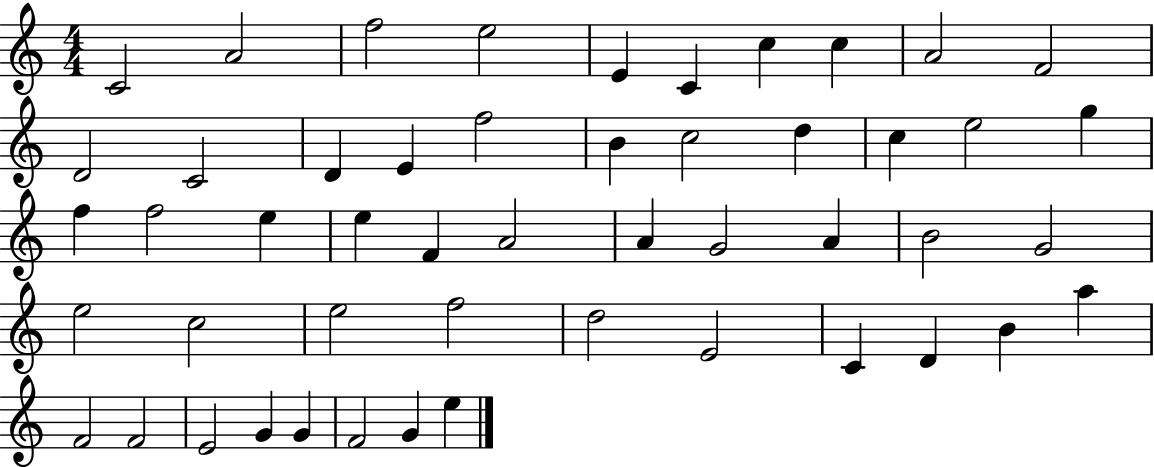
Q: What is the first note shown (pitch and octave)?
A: C4